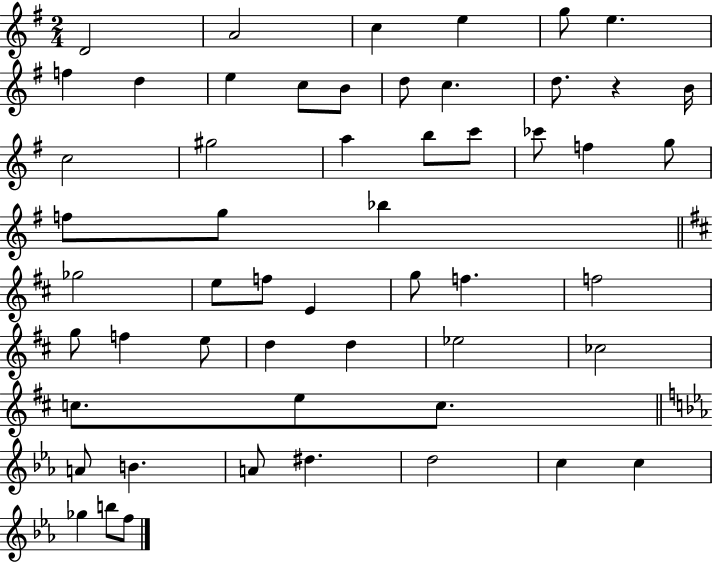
{
  \clef treble
  \numericTimeSignature
  \time 2/4
  \key g \major
  d'2 | a'2 | c''4 e''4 | g''8 e''4. | \break f''4 d''4 | e''4 c''8 b'8 | d''8 c''4. | d''8. r4 b'16 | \break c''2 | gis''2 | a''4 b''8 c'''8 | ces'''8 f''4 g''8 | \break f''8 g''8 bes''4 | \bar "||" \break \key d \major ges''2 | e''8 f''8 e'4 | g''8 f''4. | f''2 | \break g''8 f''4 e''8 | d''4 d''4 | ees''2 | ces''2 | \break c''8. e''8 c''8. | \bar "||" \break \key ees \major a'8 b'4. | a'8 dis''4. | d''2 | c''4 c''4 | \break ges''4 b''8 f''8 | \bar "|."
}